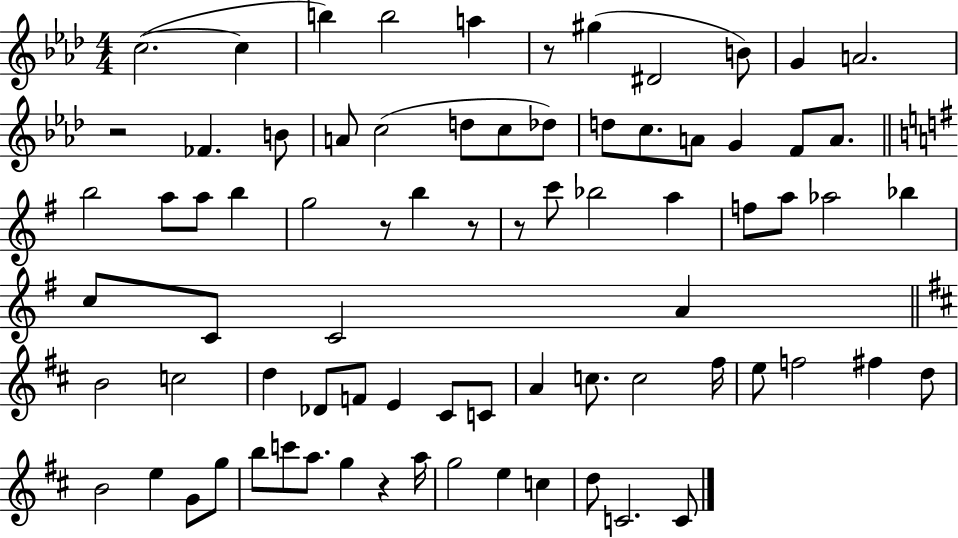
C5/h. C5/q B5/q B5/h A5/q R/e G#5/q D#4/h B4/e G4/q A4/h. R/h Fb4/q. B4/e A4/e C5/h D5/e C5/e Db5/e D5/e C5/e. A4/e G4/q F4/e A4/e. B5/h A5/e A5/e B5/q G5/h R/e B5/q R/e R/e C6/e Bb5/h A5/q F5/e A5/e Ab5/h Bb5/q C5/e C4/e C4/h A4/q B4/h C5/h D5/q Db4/e F4/e E4/q C#4/e C4/e A4/q C5/e. C5/h F#5/s E5/e F5/h F#5/q D5/e B4/h E5/q G4/e G5/e B5/e C6/e A5/e. G5/q R/q A5/s G5/h E5/q C5/q D5/e C4/h. C4/e